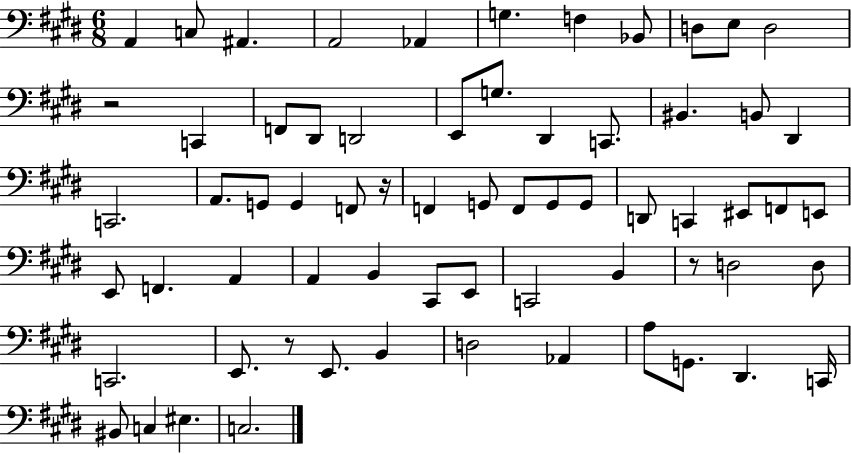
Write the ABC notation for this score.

X:1
T:
M:6/8
L:1/8
K:E clef=bass
A,,2 =C, ^A,,3 | A,,4 _A,,2 | =G,3 =F,2 _B,, | =D, E, =D,4 |
z4 =C,,2 | =F,, D,, =D,,4 | E,, =G,3/2 D,,2 =C,,3/2 | ^B,,3 =B,, D,,2 |
=C,,6 | A,,3/2 =G,, =G,,2 =F,, z/2 | =F,,2 =G,, =F,, =G,, =G,, | =D,, =C,,2 ^E,, =F,, =E,, |
E,, =F,,3 A,,2 | A,,2 B,,2 C,, E,, | =C,,4 B,,2 | z =D,4 =D, |
=C,,6 | E,,3/2 z E,,3/2 B,,2 | =D,4 _A,,2 | A, =G,,3/2 D,,3 =C,,/2 |
^B,, =C,2 ^E,3 | =C,6 |]